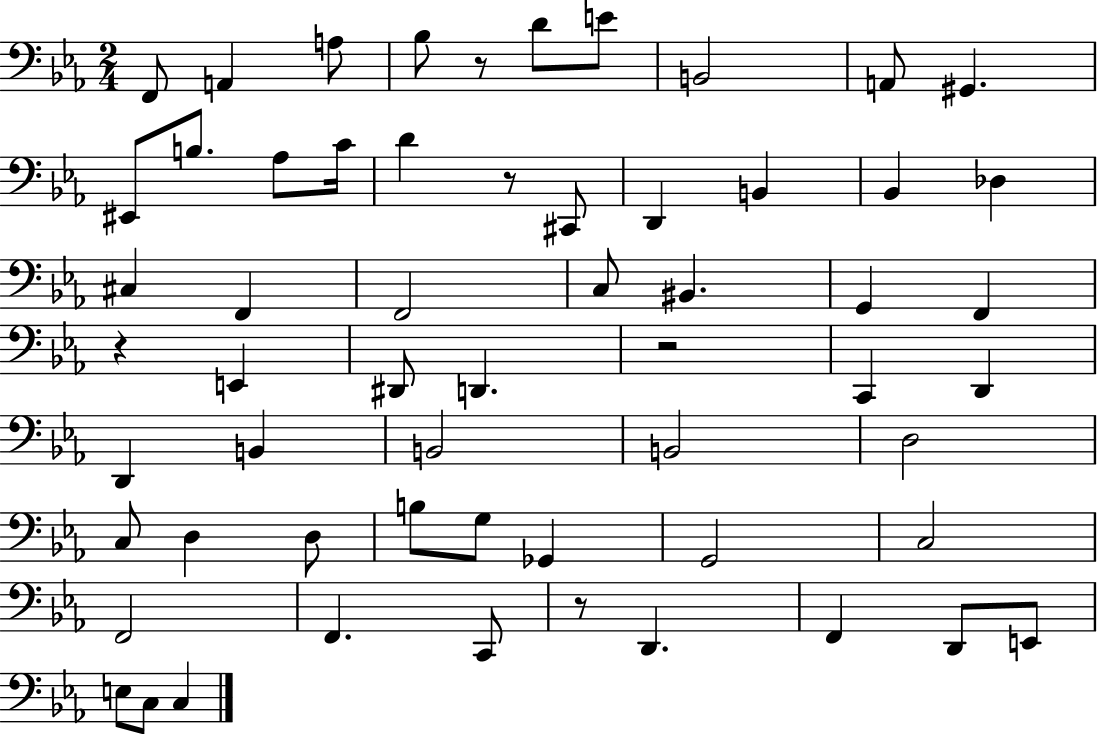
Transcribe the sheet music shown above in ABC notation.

X:1
T:
M:2/4
L:1/8
K:Eb clef=bass
F,, =A,,2 =A, | B, z D =E | =B,,4 | =A,, ^G,,3 |
^E,, =B,3/2 A, C/2 | D2 z ^C,, | D,,2 =B,,2 | B,,2 _D,2 |
^C,2 F,,2 | F,,4 | C, ^B,,3 | G,,2 F,,2 |
z2 =E,,2 | ^D,, =D,,3 | z4 | C,,2 D,,2 |
D,,2 =B,,2 | =B,,4 | =B,,4 | D,4 |
C, D,2 D, | =B, G, _G,,2 | G,,4 | C,4 |
F,,4 | F,,3 C,, | z D,,3 | F,,2 D,, =E,, |
=E, C, C,2 |]